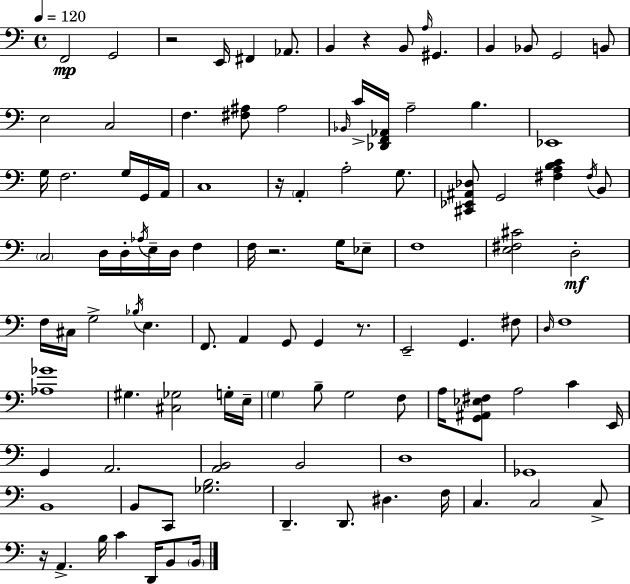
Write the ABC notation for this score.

X:1
T:
M:C
L:1/8
Q:1/4=120
K:C clef=bass
!mp!F,,4 G,,4 | z4 E,,/2 ^F,,2 _A,,3/2 | B,,2 z2 B,, {A,/2} ^G,,3 | B,,2 _B,, G,,4 =B,, |
E,4 C,4 | F,3 [^F,^A,] ^A,4 | {_B,,/2} !accent!C/2 [_D,,F,,_A,,]/2 !tenuto!=A,4 =B,3 | _E,,8 |
G,/2 F,6 G,/2 G,,/2 A,,/2 | C,8 | z/2 .A,,2 .A,4 G,3/2 | [^C,,_E,,^A,,_D,] G,,4 [^F,=A,B,=C]2 {/^F,/2} B,, |
C,4 D,/2 .D,/2 {/_A,/2} !tenuto!E,/2 D,/2 F,2 | F,/2 z6 G,/2 !tenuto!_E, | F,8 | [E,^F,^C]4 !mf!.D,4 |
F,/2 ^C,/2 !accent!G,4 {/_B,/2} E,3 | F,,3/2 A,,2 G,, G,,2 z3/2 | !tenuto!E,,4 G,,3 ^F, | {D,/2} F,8 |
[_A,_G]8 | ^G,3 [^C,_G,]4 .=G,/2 !tenuto!E,/2 | G,2 !tenuto!B, G,4 F, | A,/2 [G,,^A,,_E,^F,] =A,4 C2 =E,,/2 |
G,,2 A,,6 | [A,,B,,]4 B,,4 | D,8 | _G,,8 |
B,,8 | B,, C,, [_G,B,]6 | !tenuto!D,,3 D,,3/2 ^D,3 F,/2 | C,3 C,4 !accent!C, |
z/2 !accent!A,,3 B,/2 C2 D,,/2 B,, B,,/2 |]